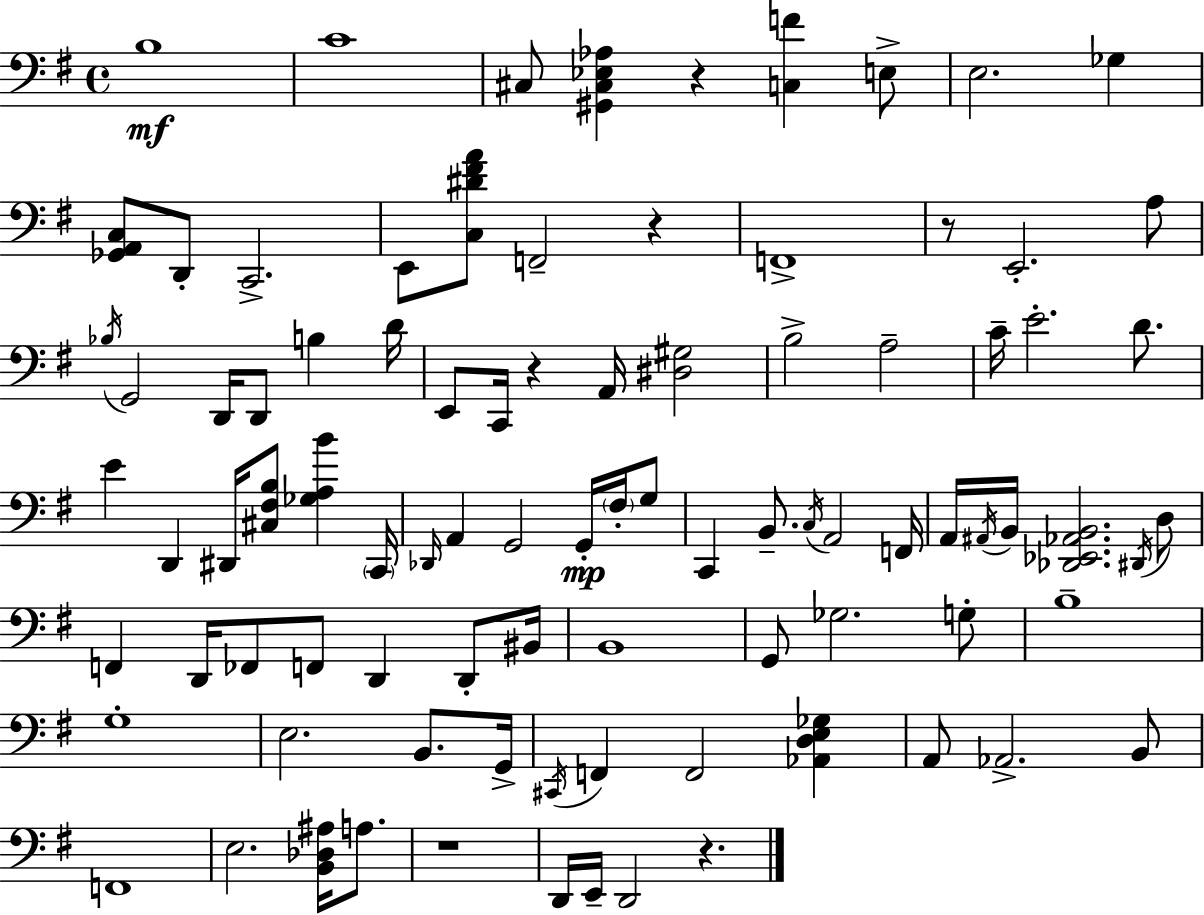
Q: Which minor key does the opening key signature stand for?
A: E minor